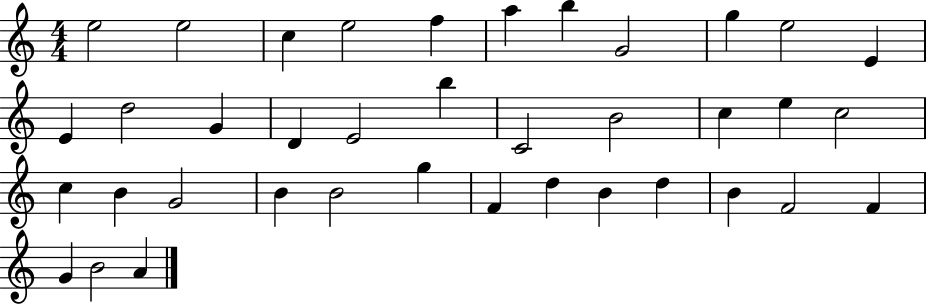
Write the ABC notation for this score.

X:1
T:
M:4/4
L:1/8
K:C
e4 e4 | c2 e4 f2 | a2 b2 G4 | g2 e4 E2 |
E2 d4 G2 | D2 E4 b2 | C4 B4 | c2 e2 c4 |
c2 B2 G4 | B2 B4 g2 | F2 d2 B2 d2 | B2 F4 F2 |
G2 B4 A2 |]